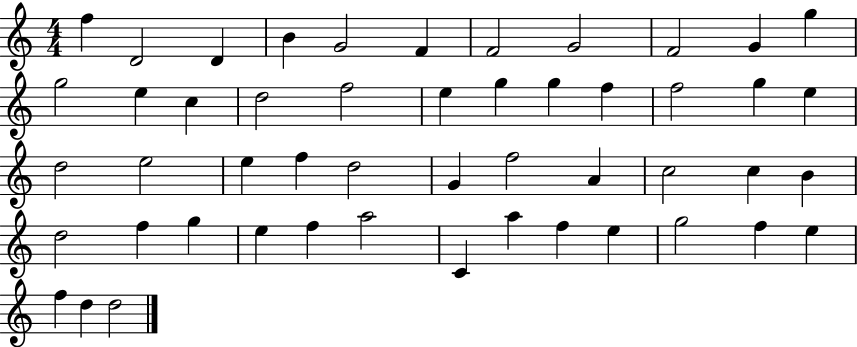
{
  \clef treble
  \numericTimeSignature
  \time 4/4
  \key c \major
  f''4 d'2 d'4 | b'4 g'2 f'4 | f'2 g'2 | f'2 g'4 g''4 | \break g''2 e''4 c''4 | d''2 f''2 | e''4 g''4 g''4 f''4 | f''2 g''4 e''4 | \break d''2 e''2 | e''4 f''4 d''2 | g'4 f''2 a'4 | c''2 c''4 b'4 | \break d''2 f''4 g''4 | e''4 f''4 a''2 | c'4 a''4 f''4 e''4 | g''2 f''4 e''4 | \break f''4 d''4 d''2 | \bar "|."
}